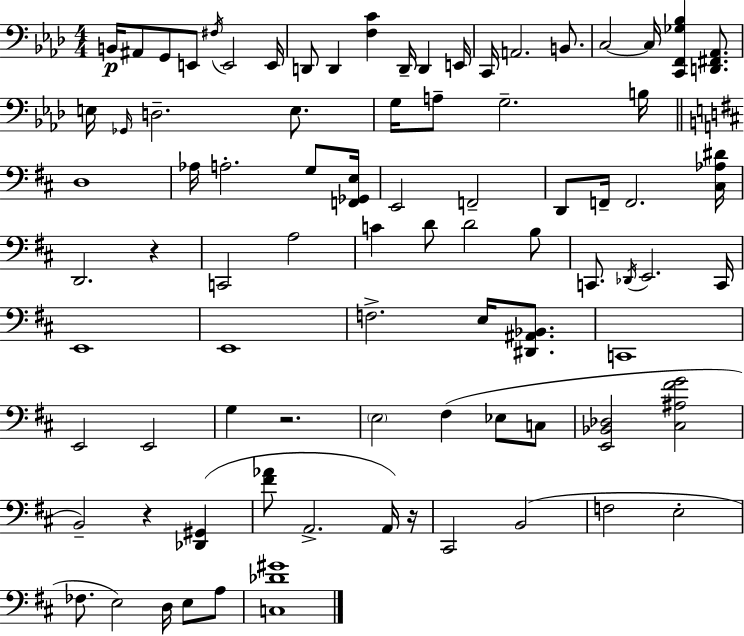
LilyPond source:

{
  \clef bass
  \numericTimeSignature
  \time 4/4
  \key aes \major
  b,16\p ais,8 g,8 e,8 \acciaccatura { fis16 } e,2 e,16 | d,8 d,4 <f c'>4 d,16-- d,4 e,16 | c,16 a,2. b,8. | c2~ c16 <c, f, ges bes>4 <d, fis, aes,>8. | \break e16 \grace { ges,16 } d2.-- e8. | g16 a8-- g2.-- b16 | \bar "||" \break \key b \minor d1 | aes16 a2.-. g8 <f, ges, e>16 | e,2 f,2-- | d,8 f,16-- f,2. <cis aes dis'>16 | \break d,2. r4 | c,2 a2 | c'4 d'8 d'2 b8 | c,8. \acciaccatura { des,16 } e,2. c,16 | \break e,1 | e,1 | f2.-> e16 <dis, ais, bes,>8. | c,1 | \break e,2 e,2 | g4 r2. | \parenthesize e2 fis4( ees8 c8 | <e, bes, des>2 <cis ais fis' g'>2 | \break b,2--) r4 <des, gis,>4( | <fis' aes'>8 a,2.-> a,16) r16 | cis,2 b,2( | f2 e2-. | \break fes8. e2) d16 e8 a8 | <c des' gis'>1 | \bar "|."
}